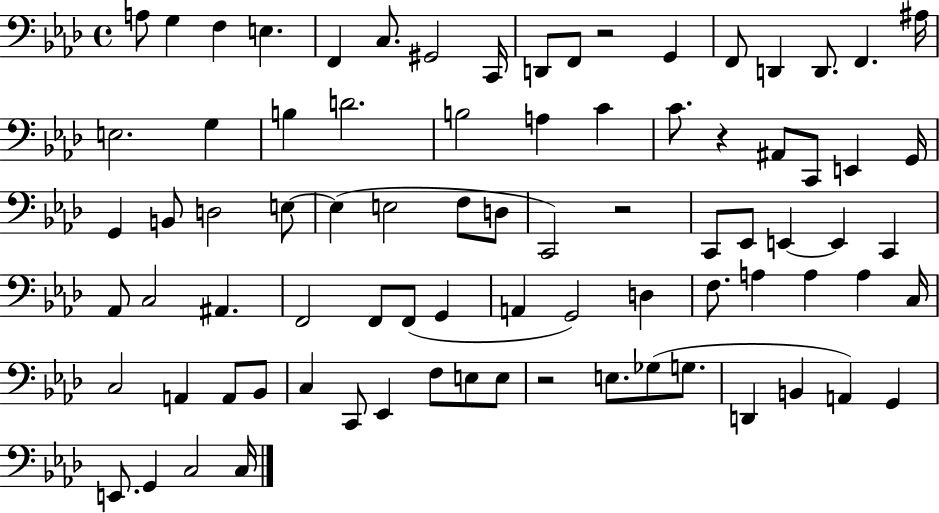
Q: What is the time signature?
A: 4/4